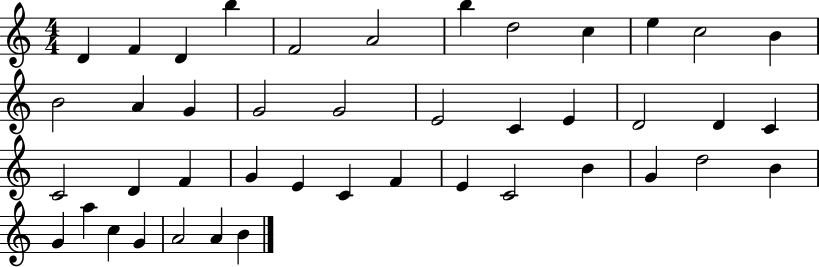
D4/q F4/q D4/q B5/q F4/h A4/h B5/q D5/h C5/q E5/q C5/h B4/q B4/h A4/q G4/q G4/h G4/h E4/h C4/q E4/q D4/h D4/q C4/q C4/h D4/q F4/q G4/q E4/q C4/q F4/q E4/q C4/h B4/q G4/q D5/h B4/q G4/q A5/q C5/q G4/q A4/h A4/q B4/q